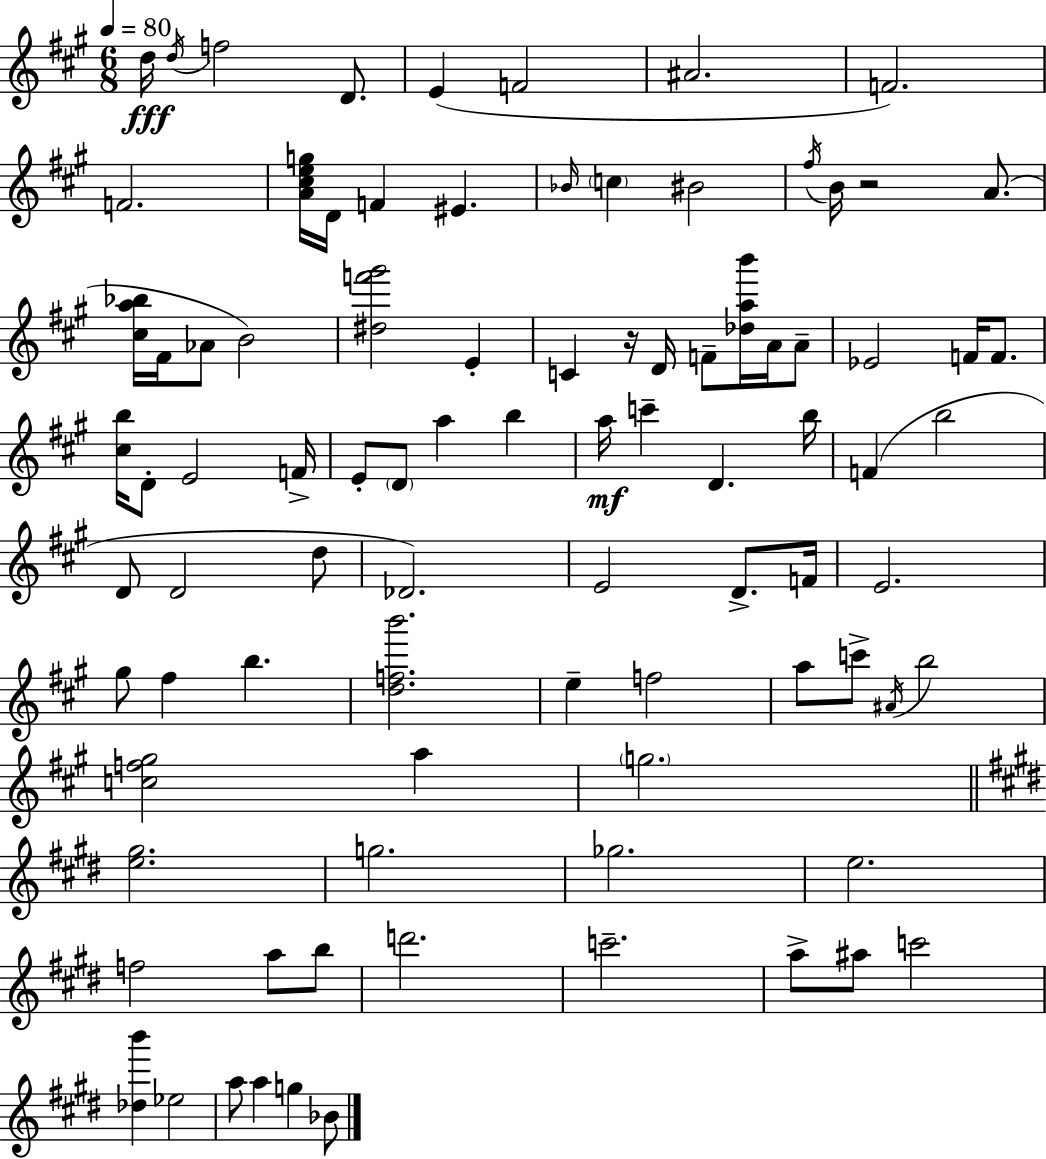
{
  \clef treble
  \numericTimeSignature
  \time 6/8
  \key a \major
  \tempo 4 = 80
  d''16\fff \acciaccatura { d''16 } f''2 d'8. | e'4( f'2 | ais'2. | f'2.) | \break f'2. | <a' cis'' e'' g''>16 d'16 f'4 eis'4. | \grace { bes'16 } \parenthesize c''4 bis'2 | \acciaccatura { fis''16 } b'16 r2 a'8.( | \break <cis'' a'' bes''>16 fis'16 aes'8 b'2) | <dis'' f''' gis'''>2 e'4-. | c'4 r16 d'16 f'8-- <des'' a'' b'''>16 a'16 a'8-- | ees'2 f'16 f'8. | \break <cis'' b''>16 d'8-. e'2 f'16-> | e'8-. \parenthesize d'8 a''4 b''4 | a''16\mf c'''4-- d'4. b''16 | f'4( b''2 | \break d'8 d'2 d''8 | des'2.) | e'2 d'8.-> f'16 | e'2. | \break gis''8 fis''4 b''4. | <d'' f'' b'''>2. | e''4-- f''2 | a''8 c'''8-> \acciaccatura { ais'16 } b''2 | \break <c'' f'' gis''>2 a''4 | \parenthesize g''2. | \bar "||" \break \key e \major <e'' gis''>2. | g''2. | ges''2. | e''2. | \break f''2 a''8 b''8 | d'''2. | c'''2.-- | a''8-> ais''8 c'''2 | \break <des'' b'''>4 ees''2 | a''8 a''4 g''4 bes'8 | \bar "|."
}